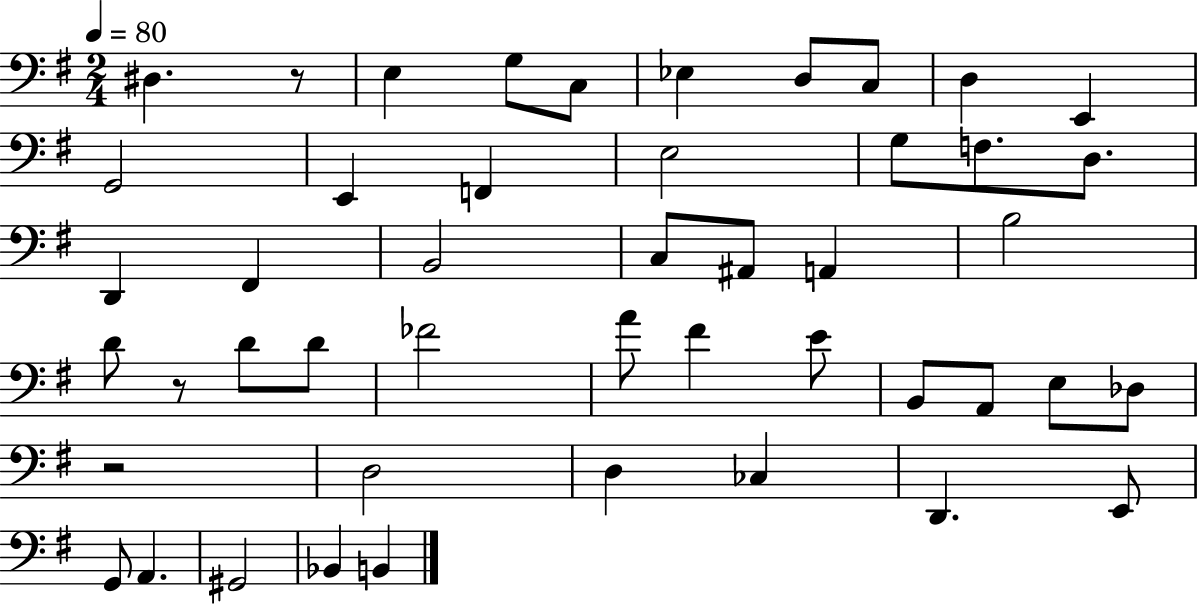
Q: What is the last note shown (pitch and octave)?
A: B2